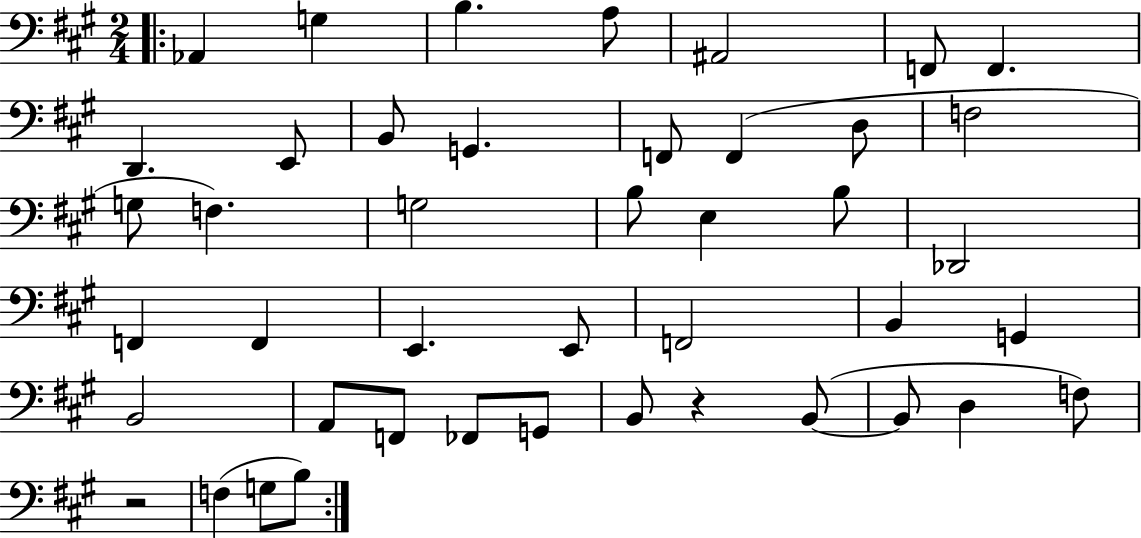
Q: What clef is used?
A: bass